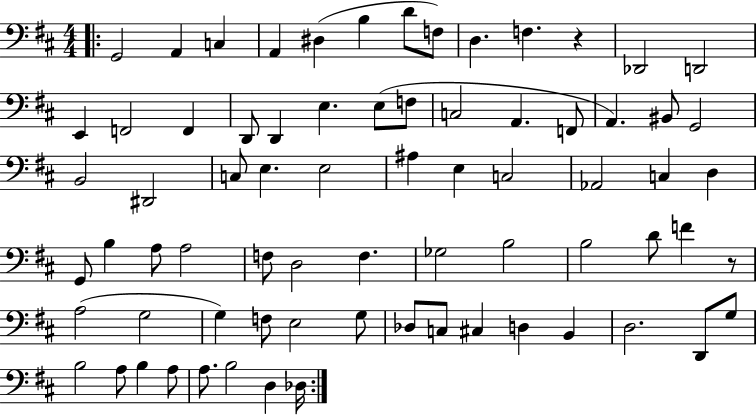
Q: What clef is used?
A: bass